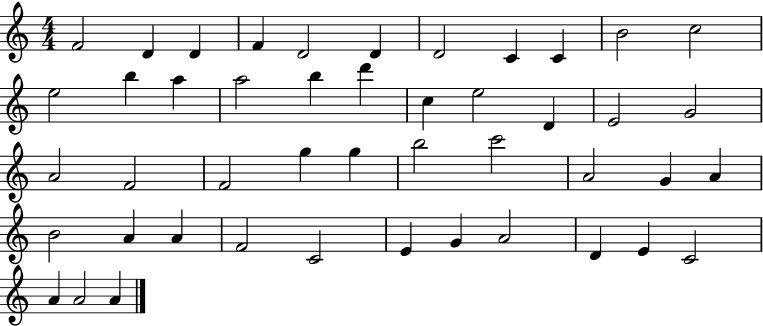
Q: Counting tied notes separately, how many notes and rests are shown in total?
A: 46